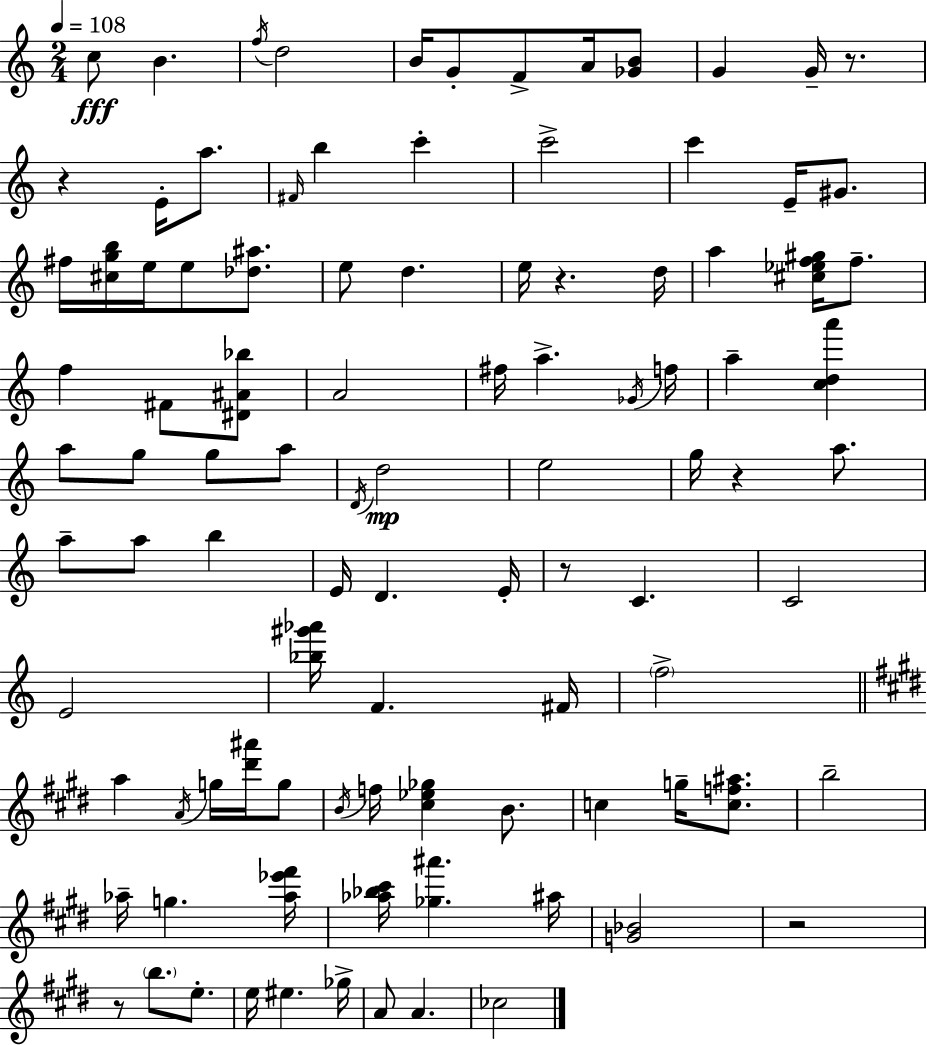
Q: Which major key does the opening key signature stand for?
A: C major